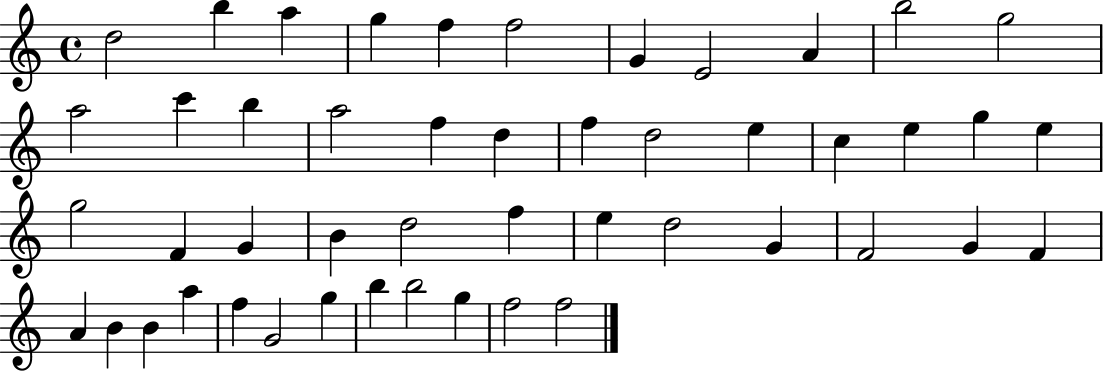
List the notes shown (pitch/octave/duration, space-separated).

D5/h B5/q A5/q G5/q F5/q F5/h G4/q E4/h A4/q B5/h G5/h A5/h C6/q B5/q A5/h F5/q D5/q F5/q D5/h E5/q C5/q E5/q G5/q E5/q G5/h F4/q G4/q B4/q D5/h F5/q E5/q D5/h G4/q F4/h G4/q F4/q A4/q B4/q B4/q A5/q F5/q G4/h G5/q B5/q B5/h G5/q F5/h F5/h